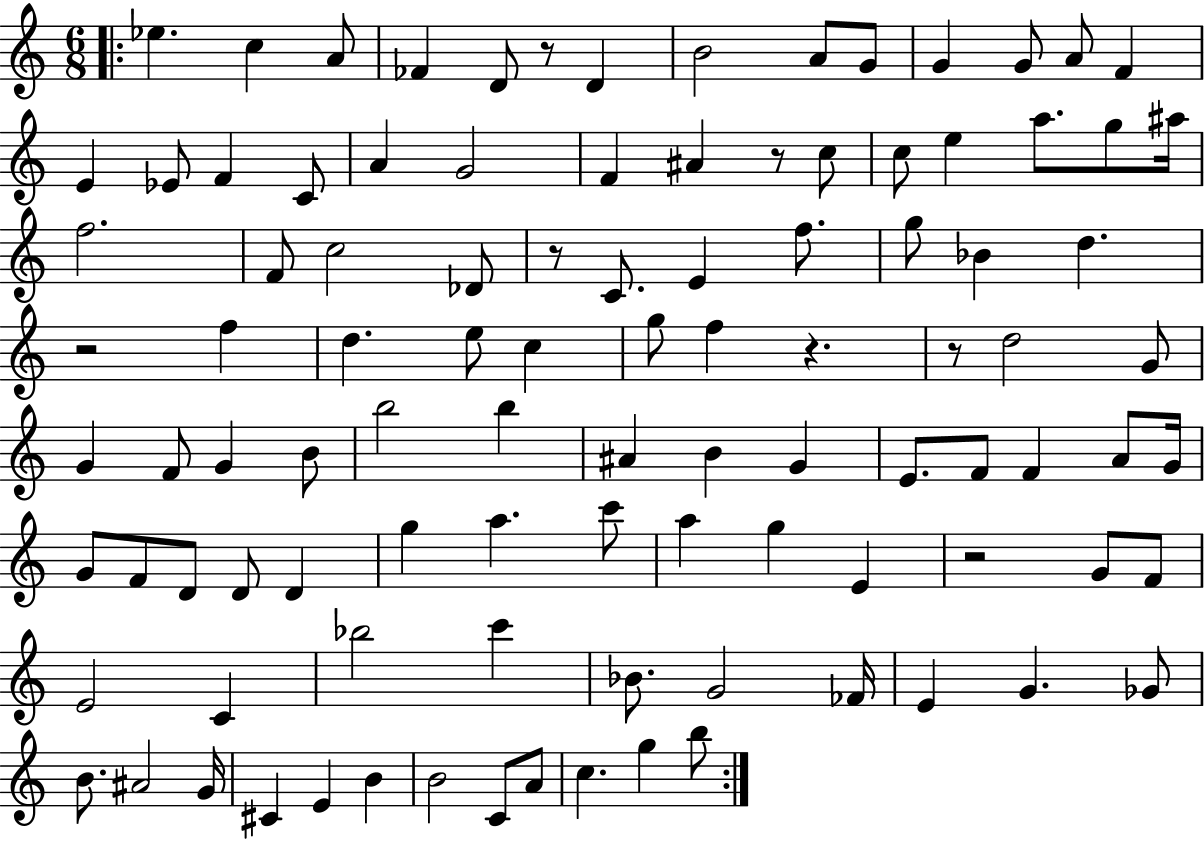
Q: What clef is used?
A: treble